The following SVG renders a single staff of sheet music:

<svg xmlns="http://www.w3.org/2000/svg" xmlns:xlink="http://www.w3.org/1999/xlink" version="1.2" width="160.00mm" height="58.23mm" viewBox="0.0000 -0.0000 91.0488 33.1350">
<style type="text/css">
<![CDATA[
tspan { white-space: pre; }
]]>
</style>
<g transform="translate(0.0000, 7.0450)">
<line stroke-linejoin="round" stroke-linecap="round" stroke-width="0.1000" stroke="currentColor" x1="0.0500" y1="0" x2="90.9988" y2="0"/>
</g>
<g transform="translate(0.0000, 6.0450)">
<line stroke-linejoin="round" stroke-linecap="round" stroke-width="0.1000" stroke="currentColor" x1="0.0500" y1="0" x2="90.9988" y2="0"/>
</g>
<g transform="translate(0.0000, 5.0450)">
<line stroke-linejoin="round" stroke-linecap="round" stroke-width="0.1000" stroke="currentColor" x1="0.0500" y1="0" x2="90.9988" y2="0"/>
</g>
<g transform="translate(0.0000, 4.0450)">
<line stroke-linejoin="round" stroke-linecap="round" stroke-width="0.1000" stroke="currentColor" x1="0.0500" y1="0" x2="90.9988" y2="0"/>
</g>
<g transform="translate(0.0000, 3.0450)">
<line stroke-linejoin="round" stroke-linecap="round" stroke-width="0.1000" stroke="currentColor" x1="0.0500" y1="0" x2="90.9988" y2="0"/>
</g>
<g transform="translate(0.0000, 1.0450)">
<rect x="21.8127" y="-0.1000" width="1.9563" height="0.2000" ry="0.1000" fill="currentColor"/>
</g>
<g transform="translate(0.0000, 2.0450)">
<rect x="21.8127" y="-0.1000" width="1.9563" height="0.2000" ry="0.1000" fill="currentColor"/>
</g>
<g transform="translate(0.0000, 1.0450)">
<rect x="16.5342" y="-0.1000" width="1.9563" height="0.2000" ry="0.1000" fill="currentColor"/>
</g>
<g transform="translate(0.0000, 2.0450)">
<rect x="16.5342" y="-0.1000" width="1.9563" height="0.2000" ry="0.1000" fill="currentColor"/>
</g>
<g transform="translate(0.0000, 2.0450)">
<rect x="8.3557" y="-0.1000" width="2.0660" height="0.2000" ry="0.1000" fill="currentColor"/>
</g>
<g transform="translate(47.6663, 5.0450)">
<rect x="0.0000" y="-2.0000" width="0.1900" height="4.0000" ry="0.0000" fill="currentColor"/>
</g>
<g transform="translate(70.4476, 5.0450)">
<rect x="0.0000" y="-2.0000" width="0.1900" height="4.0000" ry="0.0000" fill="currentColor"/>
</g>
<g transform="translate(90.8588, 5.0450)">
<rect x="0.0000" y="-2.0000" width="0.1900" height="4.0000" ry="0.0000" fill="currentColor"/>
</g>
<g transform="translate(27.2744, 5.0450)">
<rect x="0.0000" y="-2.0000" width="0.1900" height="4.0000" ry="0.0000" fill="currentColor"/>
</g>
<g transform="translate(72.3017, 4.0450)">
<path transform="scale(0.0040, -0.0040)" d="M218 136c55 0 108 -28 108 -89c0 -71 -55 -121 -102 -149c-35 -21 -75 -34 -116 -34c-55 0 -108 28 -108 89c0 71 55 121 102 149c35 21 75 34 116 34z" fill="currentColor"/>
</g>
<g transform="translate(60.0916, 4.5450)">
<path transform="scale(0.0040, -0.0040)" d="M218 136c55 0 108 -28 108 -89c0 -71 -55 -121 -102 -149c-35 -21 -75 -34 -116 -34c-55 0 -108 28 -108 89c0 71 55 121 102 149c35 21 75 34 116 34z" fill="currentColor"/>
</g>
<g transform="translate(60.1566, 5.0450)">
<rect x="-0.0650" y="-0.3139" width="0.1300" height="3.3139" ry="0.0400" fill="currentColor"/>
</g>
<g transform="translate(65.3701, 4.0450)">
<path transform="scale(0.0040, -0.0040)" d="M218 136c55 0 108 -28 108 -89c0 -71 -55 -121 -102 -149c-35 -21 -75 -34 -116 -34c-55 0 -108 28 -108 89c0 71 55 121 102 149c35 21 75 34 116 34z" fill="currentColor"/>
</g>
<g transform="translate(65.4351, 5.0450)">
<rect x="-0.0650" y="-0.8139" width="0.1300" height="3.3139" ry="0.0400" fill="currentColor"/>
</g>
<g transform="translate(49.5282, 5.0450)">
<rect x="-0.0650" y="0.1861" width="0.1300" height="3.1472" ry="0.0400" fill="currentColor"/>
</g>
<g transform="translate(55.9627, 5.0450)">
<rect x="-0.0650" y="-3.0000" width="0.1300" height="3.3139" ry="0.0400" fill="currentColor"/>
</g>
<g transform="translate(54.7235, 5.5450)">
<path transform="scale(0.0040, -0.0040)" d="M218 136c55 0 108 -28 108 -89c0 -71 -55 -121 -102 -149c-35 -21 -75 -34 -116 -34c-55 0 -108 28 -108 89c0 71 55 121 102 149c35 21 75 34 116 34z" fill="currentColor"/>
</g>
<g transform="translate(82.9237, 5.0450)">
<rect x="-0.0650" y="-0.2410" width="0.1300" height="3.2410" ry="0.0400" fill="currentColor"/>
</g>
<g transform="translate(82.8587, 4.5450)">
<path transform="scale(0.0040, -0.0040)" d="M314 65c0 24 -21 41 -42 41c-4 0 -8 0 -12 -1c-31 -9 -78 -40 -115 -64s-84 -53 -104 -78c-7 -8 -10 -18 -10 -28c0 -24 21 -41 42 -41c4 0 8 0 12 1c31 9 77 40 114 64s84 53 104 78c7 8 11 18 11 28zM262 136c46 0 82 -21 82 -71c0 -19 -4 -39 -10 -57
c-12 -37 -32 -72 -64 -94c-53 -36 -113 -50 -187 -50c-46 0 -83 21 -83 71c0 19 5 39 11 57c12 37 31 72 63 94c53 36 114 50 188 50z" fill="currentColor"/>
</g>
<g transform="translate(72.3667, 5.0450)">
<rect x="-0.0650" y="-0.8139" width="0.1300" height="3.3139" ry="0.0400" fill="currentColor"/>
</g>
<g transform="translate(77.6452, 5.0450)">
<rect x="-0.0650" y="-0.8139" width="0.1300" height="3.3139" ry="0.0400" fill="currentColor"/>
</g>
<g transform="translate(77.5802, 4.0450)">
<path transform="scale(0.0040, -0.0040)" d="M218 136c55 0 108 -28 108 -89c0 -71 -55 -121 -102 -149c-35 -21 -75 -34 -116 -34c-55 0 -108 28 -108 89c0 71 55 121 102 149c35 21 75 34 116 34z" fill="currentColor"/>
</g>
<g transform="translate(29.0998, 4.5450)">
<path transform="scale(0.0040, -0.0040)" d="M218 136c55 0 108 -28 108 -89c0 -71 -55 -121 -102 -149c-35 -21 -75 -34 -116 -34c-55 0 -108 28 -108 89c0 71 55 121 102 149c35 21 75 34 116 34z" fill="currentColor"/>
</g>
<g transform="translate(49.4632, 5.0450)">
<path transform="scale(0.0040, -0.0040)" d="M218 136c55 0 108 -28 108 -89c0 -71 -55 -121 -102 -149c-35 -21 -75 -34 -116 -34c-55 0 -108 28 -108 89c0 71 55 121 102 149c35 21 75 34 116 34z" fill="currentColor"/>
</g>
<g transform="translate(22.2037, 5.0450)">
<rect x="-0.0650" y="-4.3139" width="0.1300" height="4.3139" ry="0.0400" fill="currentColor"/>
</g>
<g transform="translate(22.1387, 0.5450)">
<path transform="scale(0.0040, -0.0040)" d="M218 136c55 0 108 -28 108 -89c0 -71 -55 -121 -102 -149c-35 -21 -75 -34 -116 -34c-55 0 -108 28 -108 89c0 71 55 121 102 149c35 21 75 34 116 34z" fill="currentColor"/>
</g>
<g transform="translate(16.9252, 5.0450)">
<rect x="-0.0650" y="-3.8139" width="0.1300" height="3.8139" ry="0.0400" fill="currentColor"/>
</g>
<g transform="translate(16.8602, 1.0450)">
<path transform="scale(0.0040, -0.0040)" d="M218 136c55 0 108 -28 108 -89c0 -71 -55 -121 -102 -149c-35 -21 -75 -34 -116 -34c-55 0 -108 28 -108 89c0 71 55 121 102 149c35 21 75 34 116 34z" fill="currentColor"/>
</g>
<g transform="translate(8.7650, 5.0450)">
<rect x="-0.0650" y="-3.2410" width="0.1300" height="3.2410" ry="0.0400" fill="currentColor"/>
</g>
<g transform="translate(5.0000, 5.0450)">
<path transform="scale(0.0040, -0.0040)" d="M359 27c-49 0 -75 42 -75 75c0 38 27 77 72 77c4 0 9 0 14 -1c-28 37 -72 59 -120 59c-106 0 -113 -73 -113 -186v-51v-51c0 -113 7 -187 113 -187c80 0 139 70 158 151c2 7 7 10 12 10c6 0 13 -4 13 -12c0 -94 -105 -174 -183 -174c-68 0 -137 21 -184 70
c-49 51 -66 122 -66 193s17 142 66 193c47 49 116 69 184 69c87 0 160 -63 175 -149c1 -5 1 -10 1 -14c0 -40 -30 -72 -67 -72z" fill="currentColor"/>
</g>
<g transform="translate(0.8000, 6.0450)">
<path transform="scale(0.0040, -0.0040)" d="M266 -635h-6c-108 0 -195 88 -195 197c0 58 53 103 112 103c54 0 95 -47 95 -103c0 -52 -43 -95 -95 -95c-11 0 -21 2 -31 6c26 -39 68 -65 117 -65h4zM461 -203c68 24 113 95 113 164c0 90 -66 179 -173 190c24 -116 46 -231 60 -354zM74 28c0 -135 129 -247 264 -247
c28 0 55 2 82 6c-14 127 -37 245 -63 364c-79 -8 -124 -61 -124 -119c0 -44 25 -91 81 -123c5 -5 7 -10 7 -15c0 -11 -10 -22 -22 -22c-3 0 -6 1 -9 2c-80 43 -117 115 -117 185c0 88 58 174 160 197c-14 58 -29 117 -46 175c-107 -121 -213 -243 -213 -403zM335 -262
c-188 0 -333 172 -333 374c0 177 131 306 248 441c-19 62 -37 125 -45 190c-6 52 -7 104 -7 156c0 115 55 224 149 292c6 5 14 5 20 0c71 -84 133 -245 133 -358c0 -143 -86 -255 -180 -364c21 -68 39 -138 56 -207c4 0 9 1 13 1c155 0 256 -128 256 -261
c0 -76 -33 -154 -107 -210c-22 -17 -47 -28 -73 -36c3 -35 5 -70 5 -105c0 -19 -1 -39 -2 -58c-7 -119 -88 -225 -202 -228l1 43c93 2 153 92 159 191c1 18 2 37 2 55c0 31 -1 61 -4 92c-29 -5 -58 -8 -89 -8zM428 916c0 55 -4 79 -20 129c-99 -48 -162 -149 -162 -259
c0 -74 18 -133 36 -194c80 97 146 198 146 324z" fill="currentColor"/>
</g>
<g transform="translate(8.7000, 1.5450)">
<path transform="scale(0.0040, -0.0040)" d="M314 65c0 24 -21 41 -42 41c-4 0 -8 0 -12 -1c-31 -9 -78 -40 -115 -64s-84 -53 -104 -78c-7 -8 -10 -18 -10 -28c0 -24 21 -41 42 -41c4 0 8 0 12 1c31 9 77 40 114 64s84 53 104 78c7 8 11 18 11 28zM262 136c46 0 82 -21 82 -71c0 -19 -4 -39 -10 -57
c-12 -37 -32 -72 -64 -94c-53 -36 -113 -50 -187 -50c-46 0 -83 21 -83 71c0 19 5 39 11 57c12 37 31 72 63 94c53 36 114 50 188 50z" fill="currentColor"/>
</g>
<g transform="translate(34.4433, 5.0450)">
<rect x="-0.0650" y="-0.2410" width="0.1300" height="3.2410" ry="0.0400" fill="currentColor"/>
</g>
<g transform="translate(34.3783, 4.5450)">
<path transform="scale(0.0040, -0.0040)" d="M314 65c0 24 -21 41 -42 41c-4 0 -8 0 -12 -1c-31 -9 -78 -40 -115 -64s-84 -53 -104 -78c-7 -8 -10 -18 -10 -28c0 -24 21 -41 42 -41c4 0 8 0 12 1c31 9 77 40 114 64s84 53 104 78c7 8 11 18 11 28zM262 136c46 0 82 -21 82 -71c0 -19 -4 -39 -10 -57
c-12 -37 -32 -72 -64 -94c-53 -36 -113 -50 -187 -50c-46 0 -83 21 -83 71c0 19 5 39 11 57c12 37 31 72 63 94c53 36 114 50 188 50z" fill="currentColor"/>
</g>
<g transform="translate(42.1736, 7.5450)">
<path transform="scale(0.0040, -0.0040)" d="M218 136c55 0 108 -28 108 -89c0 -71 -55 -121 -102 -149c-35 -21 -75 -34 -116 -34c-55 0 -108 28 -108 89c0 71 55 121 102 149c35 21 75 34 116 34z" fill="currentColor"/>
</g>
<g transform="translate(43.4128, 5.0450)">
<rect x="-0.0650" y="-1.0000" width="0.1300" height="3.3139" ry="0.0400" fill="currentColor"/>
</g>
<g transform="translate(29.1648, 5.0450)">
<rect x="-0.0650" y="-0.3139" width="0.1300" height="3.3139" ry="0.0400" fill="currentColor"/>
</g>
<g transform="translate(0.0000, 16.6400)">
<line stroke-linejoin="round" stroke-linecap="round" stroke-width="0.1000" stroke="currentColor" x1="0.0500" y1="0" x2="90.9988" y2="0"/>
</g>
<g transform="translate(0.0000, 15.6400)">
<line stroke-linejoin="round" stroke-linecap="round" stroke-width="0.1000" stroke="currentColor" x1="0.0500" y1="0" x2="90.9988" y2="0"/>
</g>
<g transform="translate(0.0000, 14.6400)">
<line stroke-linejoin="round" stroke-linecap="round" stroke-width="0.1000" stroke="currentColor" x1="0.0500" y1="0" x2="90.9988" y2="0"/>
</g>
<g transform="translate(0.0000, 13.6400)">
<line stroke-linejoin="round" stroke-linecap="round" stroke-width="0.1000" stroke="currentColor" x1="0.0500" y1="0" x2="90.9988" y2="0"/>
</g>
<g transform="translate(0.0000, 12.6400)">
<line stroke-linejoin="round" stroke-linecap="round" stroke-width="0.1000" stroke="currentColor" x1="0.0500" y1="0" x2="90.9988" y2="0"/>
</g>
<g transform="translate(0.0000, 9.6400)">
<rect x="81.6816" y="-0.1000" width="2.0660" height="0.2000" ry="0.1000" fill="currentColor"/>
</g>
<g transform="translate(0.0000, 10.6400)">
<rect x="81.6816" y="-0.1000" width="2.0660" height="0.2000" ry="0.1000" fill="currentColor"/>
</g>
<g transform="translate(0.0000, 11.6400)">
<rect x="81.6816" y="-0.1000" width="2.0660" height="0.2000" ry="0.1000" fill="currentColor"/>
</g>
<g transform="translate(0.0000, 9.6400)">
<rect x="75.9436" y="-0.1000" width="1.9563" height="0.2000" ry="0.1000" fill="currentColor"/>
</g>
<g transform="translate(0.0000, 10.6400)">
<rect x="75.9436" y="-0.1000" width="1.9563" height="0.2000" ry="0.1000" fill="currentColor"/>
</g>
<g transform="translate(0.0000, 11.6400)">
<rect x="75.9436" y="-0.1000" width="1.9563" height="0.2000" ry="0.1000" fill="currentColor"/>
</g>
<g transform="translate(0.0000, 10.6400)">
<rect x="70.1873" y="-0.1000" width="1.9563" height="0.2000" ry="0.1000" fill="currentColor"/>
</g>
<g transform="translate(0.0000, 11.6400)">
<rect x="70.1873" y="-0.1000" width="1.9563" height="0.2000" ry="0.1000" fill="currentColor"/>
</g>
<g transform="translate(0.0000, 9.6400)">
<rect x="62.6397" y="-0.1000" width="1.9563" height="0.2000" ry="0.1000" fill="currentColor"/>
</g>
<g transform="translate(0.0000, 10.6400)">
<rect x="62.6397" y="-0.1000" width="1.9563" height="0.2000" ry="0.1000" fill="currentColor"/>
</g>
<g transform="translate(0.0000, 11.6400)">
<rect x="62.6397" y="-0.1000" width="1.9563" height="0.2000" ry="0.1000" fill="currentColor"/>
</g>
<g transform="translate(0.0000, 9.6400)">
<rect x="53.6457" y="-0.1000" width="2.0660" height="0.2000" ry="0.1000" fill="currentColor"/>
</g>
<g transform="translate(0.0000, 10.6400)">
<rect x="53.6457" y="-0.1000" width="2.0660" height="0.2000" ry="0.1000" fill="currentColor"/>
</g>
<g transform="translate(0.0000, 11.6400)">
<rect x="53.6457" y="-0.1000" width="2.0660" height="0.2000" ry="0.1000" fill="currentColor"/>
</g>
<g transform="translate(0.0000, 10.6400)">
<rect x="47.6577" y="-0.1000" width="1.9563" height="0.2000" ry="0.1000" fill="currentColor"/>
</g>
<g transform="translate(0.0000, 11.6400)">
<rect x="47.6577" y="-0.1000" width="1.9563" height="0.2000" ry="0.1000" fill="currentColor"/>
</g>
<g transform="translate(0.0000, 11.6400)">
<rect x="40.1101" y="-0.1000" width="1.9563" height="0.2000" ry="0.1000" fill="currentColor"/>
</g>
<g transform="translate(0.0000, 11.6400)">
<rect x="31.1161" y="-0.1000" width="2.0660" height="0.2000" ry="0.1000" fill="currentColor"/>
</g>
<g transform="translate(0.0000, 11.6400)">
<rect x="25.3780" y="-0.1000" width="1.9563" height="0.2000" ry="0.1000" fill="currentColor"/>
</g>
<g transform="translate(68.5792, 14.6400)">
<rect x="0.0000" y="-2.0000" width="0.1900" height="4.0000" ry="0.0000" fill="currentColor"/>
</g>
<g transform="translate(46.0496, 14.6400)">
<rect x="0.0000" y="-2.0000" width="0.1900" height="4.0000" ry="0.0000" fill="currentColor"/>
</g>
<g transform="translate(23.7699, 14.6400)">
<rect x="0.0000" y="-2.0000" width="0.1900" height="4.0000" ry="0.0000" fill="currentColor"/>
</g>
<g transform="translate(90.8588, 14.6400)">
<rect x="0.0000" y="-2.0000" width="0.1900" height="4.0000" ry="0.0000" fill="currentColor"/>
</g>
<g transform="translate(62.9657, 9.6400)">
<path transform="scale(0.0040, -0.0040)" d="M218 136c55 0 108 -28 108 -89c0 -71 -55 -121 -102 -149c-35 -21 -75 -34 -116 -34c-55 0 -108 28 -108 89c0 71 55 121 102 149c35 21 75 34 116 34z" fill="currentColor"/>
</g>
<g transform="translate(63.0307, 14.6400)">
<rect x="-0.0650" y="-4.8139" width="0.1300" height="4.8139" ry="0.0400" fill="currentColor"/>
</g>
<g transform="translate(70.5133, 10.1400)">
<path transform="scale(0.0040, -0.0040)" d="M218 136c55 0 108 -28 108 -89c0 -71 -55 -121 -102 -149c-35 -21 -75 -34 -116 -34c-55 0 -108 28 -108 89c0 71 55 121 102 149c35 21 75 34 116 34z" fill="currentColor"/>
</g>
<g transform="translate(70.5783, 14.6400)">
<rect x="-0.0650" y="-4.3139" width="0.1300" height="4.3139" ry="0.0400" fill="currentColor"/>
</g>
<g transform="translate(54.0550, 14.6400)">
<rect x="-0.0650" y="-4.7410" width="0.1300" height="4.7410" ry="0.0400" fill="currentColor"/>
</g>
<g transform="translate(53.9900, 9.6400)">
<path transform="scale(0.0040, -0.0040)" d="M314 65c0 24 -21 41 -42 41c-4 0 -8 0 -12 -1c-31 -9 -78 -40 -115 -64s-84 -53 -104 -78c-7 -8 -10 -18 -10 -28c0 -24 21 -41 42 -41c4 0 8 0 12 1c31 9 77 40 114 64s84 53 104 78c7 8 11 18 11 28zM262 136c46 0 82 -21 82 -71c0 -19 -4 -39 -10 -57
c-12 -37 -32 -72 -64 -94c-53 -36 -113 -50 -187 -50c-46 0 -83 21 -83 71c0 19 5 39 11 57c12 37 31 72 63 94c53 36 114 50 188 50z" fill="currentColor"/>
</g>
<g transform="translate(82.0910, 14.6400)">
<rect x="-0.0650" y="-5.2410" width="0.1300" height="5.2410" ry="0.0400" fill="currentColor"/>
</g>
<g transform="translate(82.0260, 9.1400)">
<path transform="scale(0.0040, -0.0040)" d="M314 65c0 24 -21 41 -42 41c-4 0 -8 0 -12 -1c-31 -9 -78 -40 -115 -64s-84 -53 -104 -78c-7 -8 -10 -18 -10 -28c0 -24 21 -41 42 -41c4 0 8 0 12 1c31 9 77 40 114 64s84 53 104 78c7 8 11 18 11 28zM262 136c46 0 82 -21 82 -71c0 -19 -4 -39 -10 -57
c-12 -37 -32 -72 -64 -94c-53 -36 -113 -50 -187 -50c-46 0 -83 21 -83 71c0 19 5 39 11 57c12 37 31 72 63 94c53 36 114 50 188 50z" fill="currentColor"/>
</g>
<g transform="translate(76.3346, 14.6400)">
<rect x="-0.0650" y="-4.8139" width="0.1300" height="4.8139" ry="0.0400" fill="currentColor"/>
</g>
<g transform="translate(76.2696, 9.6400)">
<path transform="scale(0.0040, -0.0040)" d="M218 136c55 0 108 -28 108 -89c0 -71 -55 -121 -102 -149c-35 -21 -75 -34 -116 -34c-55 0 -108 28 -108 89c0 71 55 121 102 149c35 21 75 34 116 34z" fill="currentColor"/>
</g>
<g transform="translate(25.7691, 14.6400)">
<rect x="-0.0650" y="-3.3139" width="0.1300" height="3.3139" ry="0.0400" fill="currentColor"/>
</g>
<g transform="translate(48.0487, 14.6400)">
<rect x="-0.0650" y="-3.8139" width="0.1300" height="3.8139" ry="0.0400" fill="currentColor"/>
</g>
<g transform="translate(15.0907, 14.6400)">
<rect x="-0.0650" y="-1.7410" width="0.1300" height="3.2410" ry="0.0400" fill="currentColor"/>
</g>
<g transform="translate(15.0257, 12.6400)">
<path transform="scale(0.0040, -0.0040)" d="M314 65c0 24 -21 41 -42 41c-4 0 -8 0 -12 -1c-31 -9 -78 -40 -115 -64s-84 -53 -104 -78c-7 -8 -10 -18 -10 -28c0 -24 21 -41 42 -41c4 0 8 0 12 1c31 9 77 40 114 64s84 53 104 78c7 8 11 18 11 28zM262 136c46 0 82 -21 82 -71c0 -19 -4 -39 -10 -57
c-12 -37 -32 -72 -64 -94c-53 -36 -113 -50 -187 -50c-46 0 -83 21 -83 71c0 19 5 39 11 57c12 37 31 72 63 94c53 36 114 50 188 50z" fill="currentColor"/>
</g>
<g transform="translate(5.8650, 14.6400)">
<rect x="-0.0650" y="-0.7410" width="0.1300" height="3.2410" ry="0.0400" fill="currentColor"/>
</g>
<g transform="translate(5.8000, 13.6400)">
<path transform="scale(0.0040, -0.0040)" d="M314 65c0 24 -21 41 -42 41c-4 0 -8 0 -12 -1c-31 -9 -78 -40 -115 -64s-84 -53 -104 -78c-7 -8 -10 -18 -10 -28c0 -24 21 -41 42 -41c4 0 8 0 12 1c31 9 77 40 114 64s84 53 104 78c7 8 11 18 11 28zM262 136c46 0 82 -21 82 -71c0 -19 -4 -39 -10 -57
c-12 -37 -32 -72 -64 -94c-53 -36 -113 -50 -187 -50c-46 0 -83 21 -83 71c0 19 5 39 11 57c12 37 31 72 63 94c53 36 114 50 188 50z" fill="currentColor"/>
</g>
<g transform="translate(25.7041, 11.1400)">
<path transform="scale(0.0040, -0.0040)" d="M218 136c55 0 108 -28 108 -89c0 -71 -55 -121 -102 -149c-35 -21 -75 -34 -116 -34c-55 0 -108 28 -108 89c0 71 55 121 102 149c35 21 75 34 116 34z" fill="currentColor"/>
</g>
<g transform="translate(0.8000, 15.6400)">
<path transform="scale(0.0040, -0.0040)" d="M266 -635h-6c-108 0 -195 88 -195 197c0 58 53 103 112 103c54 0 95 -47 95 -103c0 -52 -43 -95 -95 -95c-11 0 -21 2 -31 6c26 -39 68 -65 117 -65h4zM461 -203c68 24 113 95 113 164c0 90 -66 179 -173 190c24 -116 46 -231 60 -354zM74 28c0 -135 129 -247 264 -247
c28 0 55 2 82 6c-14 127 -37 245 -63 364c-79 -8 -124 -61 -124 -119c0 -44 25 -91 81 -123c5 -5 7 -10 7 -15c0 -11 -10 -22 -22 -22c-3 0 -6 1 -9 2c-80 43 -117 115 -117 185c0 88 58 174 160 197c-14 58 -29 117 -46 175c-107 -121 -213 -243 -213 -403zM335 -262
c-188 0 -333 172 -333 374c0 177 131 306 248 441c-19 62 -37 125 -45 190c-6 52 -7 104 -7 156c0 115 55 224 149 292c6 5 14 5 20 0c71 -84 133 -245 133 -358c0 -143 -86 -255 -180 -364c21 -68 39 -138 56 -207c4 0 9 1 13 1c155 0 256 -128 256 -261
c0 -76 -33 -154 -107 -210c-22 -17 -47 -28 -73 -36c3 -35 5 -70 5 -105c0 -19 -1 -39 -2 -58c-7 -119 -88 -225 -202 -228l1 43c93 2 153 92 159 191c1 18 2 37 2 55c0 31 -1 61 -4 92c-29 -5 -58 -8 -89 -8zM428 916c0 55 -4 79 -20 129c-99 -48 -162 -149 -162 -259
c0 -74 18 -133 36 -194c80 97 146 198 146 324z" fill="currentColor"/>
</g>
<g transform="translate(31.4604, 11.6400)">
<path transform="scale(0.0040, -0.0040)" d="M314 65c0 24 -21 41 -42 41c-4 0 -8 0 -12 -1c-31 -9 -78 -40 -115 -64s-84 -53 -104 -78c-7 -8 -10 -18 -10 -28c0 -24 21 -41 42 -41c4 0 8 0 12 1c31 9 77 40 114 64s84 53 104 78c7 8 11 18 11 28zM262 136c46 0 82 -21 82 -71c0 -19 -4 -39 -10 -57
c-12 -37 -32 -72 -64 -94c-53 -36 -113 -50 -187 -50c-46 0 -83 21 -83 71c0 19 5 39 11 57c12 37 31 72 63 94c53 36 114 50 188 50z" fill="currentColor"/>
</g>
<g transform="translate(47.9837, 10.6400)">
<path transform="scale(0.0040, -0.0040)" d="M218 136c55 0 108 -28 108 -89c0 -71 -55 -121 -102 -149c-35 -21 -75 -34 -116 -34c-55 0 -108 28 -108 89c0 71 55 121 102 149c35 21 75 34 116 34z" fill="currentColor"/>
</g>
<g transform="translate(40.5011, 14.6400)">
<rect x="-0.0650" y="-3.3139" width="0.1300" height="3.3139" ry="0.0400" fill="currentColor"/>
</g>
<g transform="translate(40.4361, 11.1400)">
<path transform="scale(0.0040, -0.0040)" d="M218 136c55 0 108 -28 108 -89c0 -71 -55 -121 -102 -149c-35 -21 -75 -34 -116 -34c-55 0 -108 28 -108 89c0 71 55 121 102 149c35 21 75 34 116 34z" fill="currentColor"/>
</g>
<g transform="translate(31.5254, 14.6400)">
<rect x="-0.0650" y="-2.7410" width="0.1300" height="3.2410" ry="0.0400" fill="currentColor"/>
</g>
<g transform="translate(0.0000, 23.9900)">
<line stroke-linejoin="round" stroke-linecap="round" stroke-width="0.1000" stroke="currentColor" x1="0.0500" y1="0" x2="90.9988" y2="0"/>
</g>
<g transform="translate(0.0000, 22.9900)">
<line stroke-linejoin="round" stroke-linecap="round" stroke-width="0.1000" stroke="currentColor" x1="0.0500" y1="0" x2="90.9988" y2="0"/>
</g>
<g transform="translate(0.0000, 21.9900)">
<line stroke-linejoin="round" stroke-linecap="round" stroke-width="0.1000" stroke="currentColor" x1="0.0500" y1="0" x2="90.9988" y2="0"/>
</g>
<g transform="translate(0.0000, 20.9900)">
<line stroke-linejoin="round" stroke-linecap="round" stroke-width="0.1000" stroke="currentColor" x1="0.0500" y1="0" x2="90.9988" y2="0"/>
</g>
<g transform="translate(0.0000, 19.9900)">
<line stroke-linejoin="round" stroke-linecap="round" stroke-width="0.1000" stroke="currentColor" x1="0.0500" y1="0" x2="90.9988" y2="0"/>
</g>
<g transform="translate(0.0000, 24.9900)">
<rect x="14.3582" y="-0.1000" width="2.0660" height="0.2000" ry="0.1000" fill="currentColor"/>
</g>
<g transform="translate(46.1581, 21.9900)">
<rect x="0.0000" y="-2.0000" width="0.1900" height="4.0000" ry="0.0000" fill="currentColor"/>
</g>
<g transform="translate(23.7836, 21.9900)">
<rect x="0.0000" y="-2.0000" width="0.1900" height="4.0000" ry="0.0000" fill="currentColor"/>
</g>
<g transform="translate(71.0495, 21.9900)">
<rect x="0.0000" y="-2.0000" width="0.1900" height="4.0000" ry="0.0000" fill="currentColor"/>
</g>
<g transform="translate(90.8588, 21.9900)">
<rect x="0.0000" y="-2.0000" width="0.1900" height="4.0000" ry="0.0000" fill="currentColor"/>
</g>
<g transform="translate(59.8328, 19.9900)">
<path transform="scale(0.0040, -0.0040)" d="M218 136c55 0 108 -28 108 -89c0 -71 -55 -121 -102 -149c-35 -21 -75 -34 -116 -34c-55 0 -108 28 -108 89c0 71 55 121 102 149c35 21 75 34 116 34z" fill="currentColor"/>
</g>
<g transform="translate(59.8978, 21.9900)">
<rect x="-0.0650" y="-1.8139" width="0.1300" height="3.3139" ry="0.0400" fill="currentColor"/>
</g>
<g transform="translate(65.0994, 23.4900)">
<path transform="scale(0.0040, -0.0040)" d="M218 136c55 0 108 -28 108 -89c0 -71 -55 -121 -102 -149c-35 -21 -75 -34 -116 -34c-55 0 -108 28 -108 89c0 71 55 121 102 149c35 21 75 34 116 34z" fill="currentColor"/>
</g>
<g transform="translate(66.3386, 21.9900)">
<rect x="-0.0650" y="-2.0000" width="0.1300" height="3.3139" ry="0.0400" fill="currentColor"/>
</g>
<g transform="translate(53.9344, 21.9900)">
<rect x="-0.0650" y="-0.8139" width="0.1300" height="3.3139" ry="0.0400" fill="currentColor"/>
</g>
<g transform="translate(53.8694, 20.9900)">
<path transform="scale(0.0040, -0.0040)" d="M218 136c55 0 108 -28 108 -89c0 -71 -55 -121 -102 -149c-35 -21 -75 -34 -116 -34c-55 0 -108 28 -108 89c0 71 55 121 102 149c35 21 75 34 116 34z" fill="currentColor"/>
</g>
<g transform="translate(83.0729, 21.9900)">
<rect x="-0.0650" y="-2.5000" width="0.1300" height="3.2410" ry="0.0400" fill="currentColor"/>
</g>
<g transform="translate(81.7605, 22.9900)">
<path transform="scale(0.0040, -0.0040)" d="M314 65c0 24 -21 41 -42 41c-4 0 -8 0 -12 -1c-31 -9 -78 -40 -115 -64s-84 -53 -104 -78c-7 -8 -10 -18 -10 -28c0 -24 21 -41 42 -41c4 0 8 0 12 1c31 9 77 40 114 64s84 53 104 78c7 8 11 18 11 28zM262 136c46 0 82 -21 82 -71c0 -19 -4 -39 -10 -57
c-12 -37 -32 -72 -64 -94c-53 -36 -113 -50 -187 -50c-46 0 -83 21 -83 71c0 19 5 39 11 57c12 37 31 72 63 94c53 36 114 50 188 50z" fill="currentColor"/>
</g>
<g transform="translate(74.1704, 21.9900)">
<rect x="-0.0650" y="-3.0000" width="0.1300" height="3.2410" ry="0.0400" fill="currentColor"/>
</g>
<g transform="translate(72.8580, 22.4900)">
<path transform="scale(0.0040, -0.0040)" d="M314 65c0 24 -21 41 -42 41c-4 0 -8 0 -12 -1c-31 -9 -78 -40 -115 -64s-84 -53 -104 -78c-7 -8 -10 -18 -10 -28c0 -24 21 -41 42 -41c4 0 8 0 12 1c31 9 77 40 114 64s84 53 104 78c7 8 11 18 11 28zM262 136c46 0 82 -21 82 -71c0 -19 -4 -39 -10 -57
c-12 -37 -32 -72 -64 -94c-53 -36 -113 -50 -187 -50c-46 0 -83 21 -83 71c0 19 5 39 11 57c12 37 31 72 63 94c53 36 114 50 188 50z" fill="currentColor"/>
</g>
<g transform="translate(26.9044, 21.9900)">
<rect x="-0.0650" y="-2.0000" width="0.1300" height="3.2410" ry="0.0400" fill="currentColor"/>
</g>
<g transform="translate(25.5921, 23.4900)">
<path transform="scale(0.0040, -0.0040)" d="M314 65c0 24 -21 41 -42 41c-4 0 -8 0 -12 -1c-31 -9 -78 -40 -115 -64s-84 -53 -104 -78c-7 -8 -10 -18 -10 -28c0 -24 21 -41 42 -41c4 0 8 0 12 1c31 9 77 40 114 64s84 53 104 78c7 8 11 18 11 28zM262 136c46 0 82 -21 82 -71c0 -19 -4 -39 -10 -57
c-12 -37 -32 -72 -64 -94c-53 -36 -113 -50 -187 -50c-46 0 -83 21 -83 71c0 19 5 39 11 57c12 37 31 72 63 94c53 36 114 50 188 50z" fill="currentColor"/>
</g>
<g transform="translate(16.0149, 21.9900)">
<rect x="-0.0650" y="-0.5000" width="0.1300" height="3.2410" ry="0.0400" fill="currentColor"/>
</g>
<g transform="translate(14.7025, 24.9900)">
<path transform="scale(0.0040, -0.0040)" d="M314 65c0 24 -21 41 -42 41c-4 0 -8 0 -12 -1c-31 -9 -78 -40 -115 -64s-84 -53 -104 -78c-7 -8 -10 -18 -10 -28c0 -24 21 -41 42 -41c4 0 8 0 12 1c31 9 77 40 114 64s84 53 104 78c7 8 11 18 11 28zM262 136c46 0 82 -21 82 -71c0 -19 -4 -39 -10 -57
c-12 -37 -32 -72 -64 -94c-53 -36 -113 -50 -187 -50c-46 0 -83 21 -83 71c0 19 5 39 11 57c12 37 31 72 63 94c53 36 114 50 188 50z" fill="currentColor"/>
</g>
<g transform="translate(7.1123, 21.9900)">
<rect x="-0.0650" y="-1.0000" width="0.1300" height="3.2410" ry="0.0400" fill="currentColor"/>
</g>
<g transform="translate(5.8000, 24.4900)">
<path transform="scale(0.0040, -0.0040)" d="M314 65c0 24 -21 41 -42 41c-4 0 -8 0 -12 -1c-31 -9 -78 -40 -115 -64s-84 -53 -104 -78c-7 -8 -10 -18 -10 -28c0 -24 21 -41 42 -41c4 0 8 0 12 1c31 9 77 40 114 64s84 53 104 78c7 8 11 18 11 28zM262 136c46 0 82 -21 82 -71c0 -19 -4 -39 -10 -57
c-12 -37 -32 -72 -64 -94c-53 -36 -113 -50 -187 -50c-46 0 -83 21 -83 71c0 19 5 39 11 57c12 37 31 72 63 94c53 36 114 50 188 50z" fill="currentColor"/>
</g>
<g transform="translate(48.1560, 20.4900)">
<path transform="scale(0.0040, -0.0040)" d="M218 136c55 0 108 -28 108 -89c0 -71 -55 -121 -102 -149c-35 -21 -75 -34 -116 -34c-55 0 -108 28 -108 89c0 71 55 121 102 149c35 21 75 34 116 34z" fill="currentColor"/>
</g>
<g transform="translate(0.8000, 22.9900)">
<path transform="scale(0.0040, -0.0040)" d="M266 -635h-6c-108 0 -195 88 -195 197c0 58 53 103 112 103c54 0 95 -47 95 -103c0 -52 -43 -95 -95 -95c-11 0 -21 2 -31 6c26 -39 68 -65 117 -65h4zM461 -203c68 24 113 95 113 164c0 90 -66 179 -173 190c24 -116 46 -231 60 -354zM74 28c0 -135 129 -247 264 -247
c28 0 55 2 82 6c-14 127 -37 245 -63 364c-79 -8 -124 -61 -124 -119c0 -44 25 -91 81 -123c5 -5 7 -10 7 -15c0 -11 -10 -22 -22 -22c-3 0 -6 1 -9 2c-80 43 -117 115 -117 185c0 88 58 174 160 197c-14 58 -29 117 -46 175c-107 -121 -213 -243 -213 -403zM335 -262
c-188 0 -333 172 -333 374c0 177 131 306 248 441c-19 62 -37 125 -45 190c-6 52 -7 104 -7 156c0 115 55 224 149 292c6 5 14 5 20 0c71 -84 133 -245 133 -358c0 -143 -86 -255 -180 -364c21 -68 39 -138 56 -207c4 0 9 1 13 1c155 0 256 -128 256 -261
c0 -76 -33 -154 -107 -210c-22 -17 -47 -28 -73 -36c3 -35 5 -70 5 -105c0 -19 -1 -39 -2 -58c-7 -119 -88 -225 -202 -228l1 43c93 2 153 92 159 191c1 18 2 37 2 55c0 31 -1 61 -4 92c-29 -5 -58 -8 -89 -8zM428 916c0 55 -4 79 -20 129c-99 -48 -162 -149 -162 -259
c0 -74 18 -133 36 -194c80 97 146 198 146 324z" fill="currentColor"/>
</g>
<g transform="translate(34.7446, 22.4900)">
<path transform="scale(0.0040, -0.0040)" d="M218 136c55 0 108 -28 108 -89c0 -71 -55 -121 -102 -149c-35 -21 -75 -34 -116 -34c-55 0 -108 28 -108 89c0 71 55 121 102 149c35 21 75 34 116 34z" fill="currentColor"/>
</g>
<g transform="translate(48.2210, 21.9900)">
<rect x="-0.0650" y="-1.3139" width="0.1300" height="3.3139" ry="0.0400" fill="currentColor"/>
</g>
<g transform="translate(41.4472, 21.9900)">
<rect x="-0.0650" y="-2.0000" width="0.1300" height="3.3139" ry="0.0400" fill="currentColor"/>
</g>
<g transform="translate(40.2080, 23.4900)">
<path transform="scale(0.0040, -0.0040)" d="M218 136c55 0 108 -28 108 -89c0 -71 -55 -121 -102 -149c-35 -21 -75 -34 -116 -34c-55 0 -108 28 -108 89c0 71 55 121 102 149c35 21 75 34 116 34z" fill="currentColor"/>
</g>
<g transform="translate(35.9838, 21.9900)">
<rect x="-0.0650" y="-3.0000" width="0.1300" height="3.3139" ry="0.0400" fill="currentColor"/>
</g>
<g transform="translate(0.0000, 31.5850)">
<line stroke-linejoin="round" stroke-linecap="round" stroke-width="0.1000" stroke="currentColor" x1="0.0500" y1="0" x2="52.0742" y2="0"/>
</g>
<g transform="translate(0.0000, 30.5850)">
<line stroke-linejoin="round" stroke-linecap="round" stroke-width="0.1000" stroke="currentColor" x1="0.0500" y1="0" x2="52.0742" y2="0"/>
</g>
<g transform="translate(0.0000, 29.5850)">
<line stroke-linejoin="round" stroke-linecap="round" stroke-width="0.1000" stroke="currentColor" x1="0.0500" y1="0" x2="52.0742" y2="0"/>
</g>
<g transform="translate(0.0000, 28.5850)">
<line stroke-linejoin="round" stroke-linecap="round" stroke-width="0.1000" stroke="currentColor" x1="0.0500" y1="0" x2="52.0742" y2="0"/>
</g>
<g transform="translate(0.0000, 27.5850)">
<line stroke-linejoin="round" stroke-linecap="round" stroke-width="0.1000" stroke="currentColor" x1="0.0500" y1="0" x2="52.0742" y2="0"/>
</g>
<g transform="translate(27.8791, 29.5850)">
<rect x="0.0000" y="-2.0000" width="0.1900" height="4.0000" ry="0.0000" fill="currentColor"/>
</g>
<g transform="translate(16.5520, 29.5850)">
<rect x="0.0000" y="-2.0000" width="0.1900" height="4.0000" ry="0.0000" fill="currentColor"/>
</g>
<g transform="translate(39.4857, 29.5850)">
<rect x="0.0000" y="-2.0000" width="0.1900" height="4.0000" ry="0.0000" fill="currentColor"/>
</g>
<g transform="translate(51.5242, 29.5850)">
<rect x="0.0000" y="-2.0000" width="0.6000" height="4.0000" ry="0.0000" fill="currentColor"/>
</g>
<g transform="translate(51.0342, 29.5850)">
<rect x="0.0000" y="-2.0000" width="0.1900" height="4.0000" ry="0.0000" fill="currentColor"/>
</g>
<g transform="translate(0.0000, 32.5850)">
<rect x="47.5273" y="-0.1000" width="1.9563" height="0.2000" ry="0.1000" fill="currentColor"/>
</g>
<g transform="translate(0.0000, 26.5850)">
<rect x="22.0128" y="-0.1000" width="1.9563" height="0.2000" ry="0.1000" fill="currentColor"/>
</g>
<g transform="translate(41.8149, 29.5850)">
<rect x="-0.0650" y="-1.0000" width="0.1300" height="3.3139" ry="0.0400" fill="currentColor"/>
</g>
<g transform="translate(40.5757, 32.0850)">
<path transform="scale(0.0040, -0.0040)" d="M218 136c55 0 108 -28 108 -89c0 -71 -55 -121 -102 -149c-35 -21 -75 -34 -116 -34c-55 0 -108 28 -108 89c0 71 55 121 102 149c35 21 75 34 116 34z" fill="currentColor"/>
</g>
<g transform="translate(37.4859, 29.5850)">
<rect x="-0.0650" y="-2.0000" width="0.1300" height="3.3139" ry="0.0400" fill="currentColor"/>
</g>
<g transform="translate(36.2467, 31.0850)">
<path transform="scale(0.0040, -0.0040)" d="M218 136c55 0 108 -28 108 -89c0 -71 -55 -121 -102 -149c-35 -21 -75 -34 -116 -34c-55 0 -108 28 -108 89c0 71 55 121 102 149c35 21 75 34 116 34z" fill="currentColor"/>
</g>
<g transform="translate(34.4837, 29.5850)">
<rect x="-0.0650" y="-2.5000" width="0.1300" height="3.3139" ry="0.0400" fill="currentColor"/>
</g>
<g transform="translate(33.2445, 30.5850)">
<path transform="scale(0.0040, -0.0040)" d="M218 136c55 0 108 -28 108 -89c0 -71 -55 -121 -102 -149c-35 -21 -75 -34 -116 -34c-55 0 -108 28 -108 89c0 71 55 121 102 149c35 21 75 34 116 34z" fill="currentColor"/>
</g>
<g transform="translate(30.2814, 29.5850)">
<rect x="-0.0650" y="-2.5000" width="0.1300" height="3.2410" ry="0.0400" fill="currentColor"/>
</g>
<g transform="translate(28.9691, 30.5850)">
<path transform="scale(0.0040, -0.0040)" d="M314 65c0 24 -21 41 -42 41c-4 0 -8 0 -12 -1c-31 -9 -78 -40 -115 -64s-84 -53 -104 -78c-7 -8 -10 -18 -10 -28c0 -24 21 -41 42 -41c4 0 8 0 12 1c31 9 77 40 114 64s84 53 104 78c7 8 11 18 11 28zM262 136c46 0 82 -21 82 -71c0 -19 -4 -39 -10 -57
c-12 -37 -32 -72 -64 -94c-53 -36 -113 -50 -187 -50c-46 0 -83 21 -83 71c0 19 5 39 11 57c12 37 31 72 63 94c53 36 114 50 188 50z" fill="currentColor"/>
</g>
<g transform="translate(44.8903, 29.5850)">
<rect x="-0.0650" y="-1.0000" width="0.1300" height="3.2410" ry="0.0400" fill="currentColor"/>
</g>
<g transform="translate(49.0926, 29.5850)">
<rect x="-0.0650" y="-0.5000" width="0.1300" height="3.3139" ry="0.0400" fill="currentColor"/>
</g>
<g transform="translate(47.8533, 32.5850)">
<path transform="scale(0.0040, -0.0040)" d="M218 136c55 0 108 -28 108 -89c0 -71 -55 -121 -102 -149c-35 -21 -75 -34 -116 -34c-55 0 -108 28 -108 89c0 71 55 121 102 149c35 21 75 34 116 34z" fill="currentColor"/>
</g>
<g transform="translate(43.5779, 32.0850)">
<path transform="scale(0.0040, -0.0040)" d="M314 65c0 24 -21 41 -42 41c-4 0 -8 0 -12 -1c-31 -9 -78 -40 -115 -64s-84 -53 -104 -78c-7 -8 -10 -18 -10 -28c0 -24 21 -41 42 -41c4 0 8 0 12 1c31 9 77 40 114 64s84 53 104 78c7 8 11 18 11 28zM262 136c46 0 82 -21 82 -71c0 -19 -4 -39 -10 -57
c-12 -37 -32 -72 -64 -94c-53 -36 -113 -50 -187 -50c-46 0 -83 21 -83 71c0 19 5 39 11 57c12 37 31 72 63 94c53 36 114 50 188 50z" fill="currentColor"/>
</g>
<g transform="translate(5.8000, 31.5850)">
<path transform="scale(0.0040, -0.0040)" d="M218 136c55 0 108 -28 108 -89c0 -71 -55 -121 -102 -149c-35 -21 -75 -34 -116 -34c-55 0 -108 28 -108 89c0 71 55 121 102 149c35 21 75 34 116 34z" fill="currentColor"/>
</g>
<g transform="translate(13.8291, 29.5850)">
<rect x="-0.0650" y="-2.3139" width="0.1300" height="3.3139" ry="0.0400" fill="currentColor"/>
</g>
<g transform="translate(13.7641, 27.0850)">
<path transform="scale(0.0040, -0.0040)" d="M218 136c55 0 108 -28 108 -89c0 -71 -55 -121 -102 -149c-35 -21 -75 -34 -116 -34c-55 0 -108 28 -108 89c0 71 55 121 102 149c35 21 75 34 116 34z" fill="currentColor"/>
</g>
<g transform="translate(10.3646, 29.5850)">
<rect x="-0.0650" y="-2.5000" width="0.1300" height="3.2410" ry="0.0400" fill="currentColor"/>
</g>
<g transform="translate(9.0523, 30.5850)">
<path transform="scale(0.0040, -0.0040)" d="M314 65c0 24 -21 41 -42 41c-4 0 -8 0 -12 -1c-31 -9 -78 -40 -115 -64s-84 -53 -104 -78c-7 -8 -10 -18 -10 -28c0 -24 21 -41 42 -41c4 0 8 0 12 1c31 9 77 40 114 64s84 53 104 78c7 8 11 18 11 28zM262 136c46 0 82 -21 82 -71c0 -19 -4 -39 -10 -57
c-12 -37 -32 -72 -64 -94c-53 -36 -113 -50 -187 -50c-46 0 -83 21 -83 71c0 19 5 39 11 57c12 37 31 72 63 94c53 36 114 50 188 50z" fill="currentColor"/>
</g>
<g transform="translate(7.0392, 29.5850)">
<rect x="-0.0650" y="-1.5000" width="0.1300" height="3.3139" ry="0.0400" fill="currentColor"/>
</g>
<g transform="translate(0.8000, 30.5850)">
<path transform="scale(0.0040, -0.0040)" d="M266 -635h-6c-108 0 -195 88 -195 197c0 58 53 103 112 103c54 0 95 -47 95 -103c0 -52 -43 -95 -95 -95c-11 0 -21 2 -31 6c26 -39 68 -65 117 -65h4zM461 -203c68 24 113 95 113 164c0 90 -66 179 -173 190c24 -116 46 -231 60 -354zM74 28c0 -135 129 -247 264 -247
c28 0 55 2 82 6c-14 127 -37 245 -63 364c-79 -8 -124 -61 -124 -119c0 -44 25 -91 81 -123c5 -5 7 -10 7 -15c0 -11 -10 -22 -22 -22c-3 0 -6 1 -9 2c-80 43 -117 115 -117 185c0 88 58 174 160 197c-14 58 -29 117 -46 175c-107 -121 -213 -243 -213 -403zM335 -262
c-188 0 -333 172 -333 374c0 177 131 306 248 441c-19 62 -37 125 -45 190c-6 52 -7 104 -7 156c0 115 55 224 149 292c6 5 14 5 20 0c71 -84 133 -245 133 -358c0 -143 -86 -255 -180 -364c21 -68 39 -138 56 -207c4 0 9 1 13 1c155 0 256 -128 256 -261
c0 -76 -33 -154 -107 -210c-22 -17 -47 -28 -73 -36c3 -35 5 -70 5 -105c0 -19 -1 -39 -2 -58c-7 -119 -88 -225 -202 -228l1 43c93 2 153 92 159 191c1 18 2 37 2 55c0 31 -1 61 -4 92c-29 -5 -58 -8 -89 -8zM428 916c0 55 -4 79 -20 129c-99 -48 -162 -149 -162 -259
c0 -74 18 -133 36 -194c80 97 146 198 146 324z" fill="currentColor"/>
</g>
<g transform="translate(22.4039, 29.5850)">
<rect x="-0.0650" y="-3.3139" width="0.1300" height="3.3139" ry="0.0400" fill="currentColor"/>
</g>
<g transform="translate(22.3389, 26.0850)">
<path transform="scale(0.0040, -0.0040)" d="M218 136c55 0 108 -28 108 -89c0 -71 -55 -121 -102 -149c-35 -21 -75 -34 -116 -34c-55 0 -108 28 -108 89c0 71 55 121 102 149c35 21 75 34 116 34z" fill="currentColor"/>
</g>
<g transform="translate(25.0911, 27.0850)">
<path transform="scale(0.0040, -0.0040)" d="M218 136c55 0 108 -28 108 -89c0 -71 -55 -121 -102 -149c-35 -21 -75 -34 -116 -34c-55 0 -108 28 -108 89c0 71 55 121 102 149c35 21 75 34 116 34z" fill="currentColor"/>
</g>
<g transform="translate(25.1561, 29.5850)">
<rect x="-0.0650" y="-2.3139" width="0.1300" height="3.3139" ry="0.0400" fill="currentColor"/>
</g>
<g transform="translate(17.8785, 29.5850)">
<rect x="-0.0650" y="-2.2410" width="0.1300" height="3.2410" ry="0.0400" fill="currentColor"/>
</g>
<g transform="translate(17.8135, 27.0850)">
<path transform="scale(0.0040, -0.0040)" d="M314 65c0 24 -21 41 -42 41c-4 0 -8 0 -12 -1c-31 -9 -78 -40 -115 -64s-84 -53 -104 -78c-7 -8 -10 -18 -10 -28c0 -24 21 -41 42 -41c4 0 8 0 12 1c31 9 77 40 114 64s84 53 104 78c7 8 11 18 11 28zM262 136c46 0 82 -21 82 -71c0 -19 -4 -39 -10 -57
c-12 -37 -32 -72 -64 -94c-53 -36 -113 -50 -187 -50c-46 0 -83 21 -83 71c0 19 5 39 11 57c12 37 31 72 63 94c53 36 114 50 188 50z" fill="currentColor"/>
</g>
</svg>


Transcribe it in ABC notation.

X:1
T:
M:C
L:1/8
K:C
b4 c'2 d'2 | c2 c4 D2 | B2 A2 c2 d2 | d2 d2 c4 |
d4 f4 | b2 a4 b2 | c'2 e'4 e'2 | d'2 e'2 f'4 |
D4 C4 | F4 A2 F2 | e2 d2 f2 F2 | A4 G4 |
E2 G4 g2 | g4 b2 g2 | G4 G2 F2 | D2 D4 C2 |]